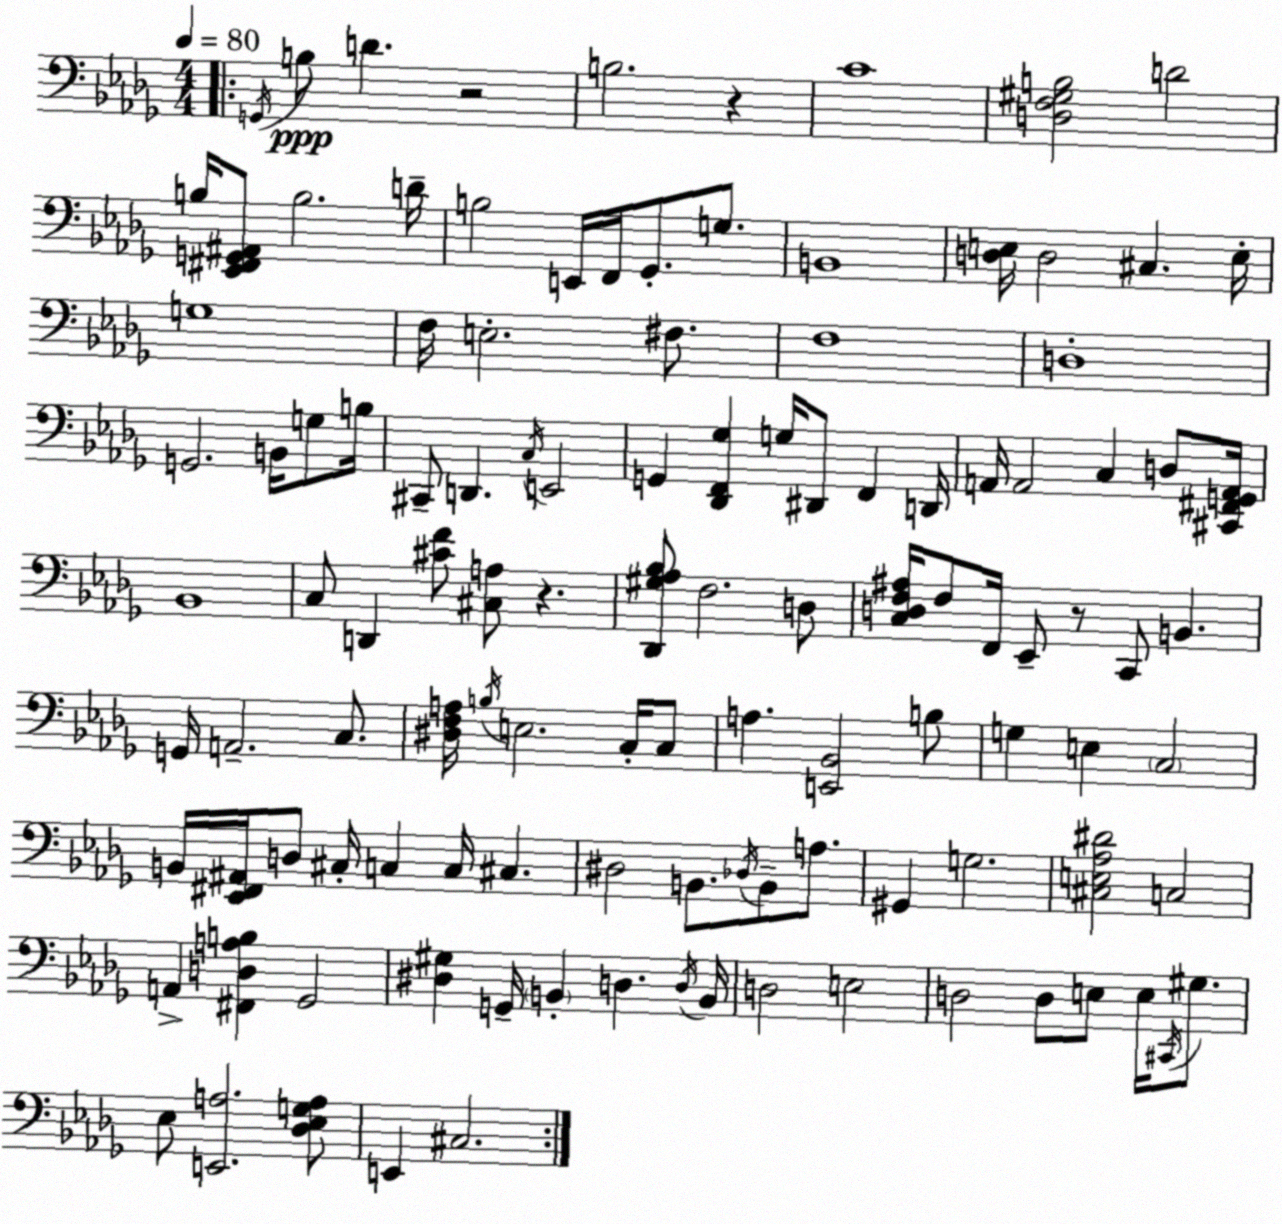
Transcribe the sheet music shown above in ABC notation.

X:1
T:
M:4/4
L:1/8
Q:1/4=80
K:Bbm clef=bass
|: {/=G,,/2} !ppp!=B, =D3 z4 | =B,6 z2 | C8 | [=D,F,^G,=B,]4 =D4 |
=B,/2 [E,,^F,,=G,,^A,,] =B,6 !tenuto!=D/2 | =B,4 =E,,/2 F,,/2 .G,,3/2 =G,3/2 | =B,,8 | [=D,=E,]/2 =D,4 ^C,3 .=E,/2 |
=G,8 | F,/2 .=E,6 ^F,3/2 | F,8 | .=D,8 |
=G,,6 =B,,/2 =G, =B,/2 | !tenuto!^C,, =D,,3 {/=C,/2} =E,,4 | =G,,2 [D,,F,,_G,]2 =G,/2 ^D,, F,,2 =D,,/2 | =A,,/2 =A,,4 C,2 =D, [^C,,^F,,=G,,=A,,]/2 |
B,,8 | C, =D,,2 [^CF] [^C,=A,] z3 | [D,,^G,A,B,] F,6 =D, | [C,=D,F,^A,]/2 F, F,,/2 !tenuto!E,, z C,, =B,,3 |
=G,,/2 !tenuto!=A,,6 C,3/2 | [^D,F,=A,]/2 {/=B,/2} =E,6 .C,/2 C, | =A,3 [=E,,B,,]4 =B, | =G,2 =E,2 C,4 |
=B,,/2 [E,,^F,,^A,,]/2 =D, .^C,/2 =C,2 =C,/2 ^C,3 | ^D,4 =B,,3/2 {/_D,/2} !tenuto!=B,, =A,3/2 | ^G,,2 =G,6 | [^C,=E,A,^D]4 =C,4 |
!accent!=A,,2 [^F,,=D,=A,=B,]2 G,,4 | [^D,^G,]2 !tenuto!=G,,/2 .=B,,2 =D,3 {/=D,/2} =B,,/2 | =D,4 =E,4 | =D,4 =D, =E, =E,/2 {/^C,,/2} ^G,3/2 |
E, [=E,,=A,]6 [D,_E,=G,=A,] | =E,,2 ^C,6 :|